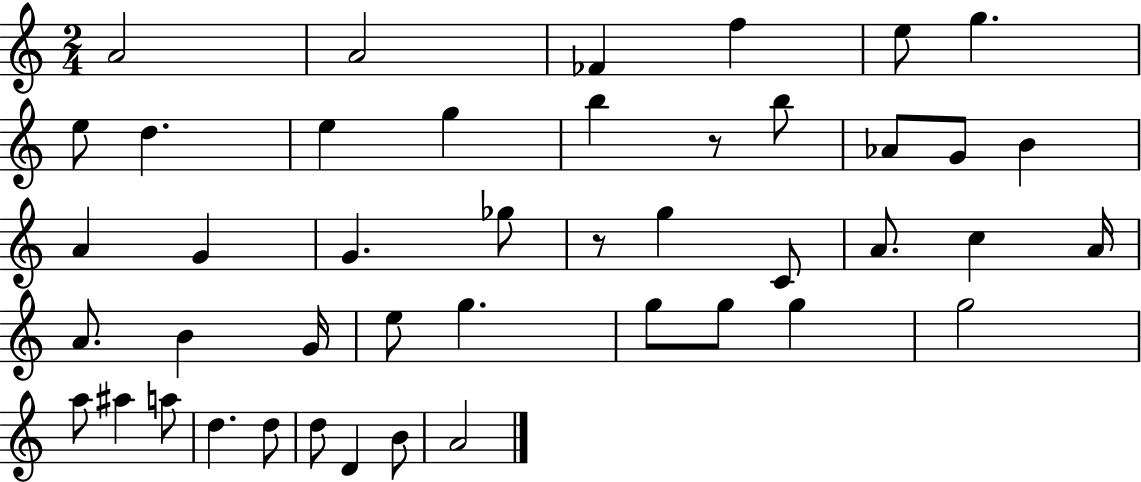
A4/h A4/h Fb4/q F5/q E5/e G5/q. E5/e D5/q. E5/q G5/q B5/q R/e B5/e Ab4/e G4/e B4/q A4/q G4/q G4/q. Gb5/e R/e G5/q C4/e A4/e. C5/q A4/s A4/e. B4/q G4/s E5/e G5/q. G5/e G5/e G5/q G5/h A5/e A#5/q A5/e D5/q. D5/e D5/e D4/q B4/e A4/h